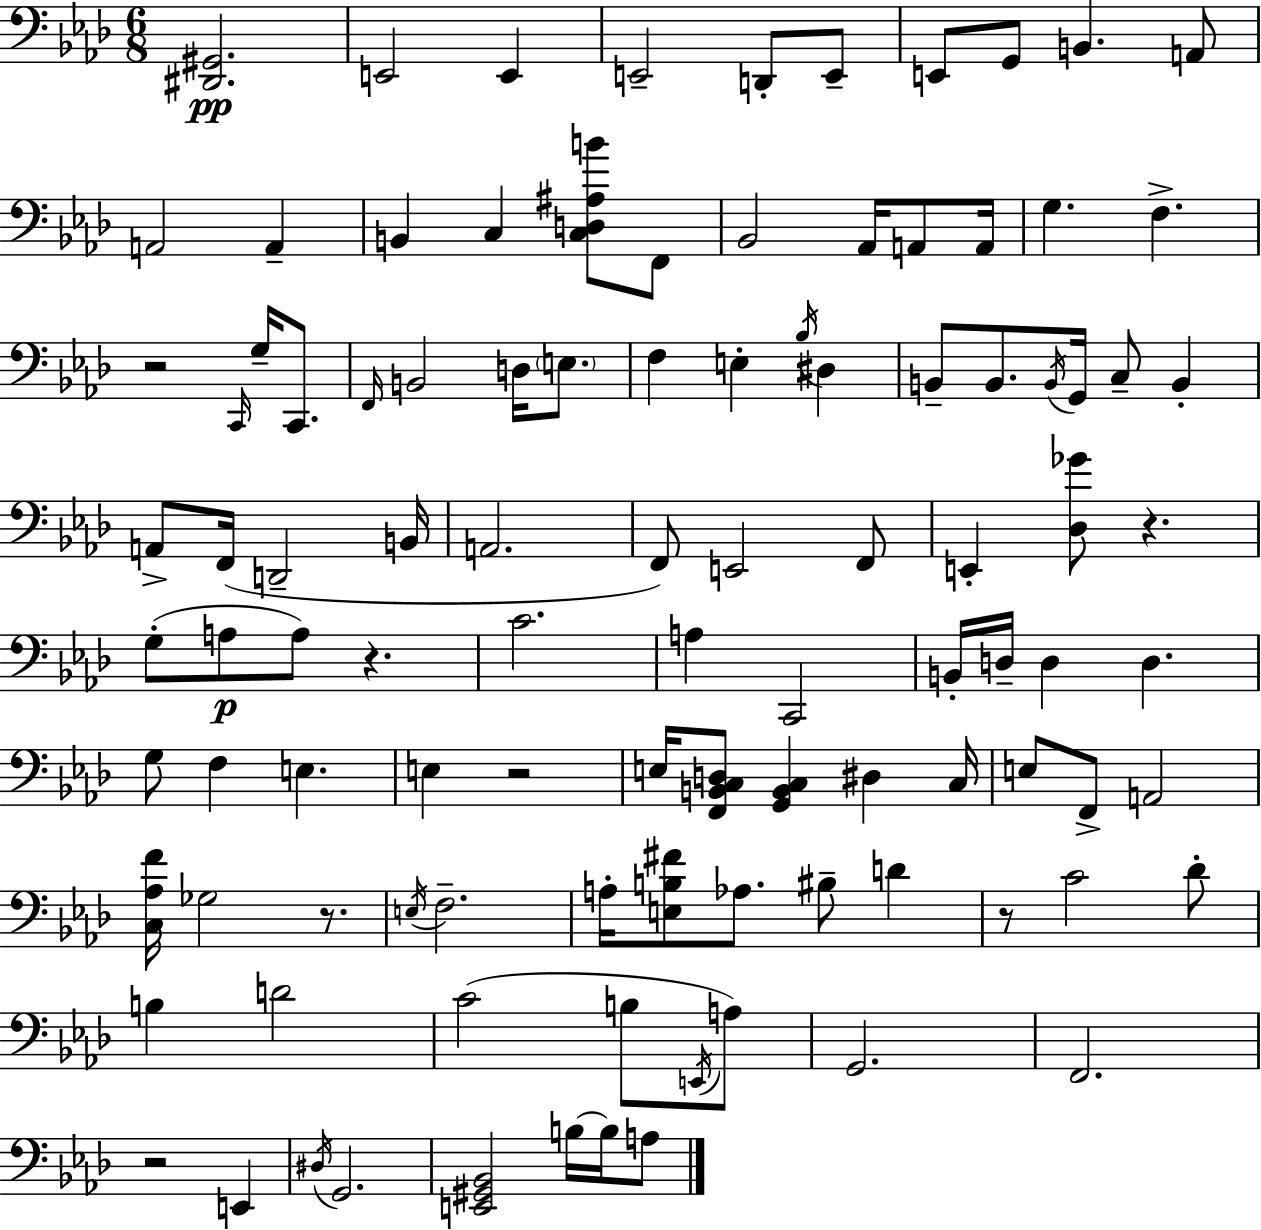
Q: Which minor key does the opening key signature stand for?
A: F minor